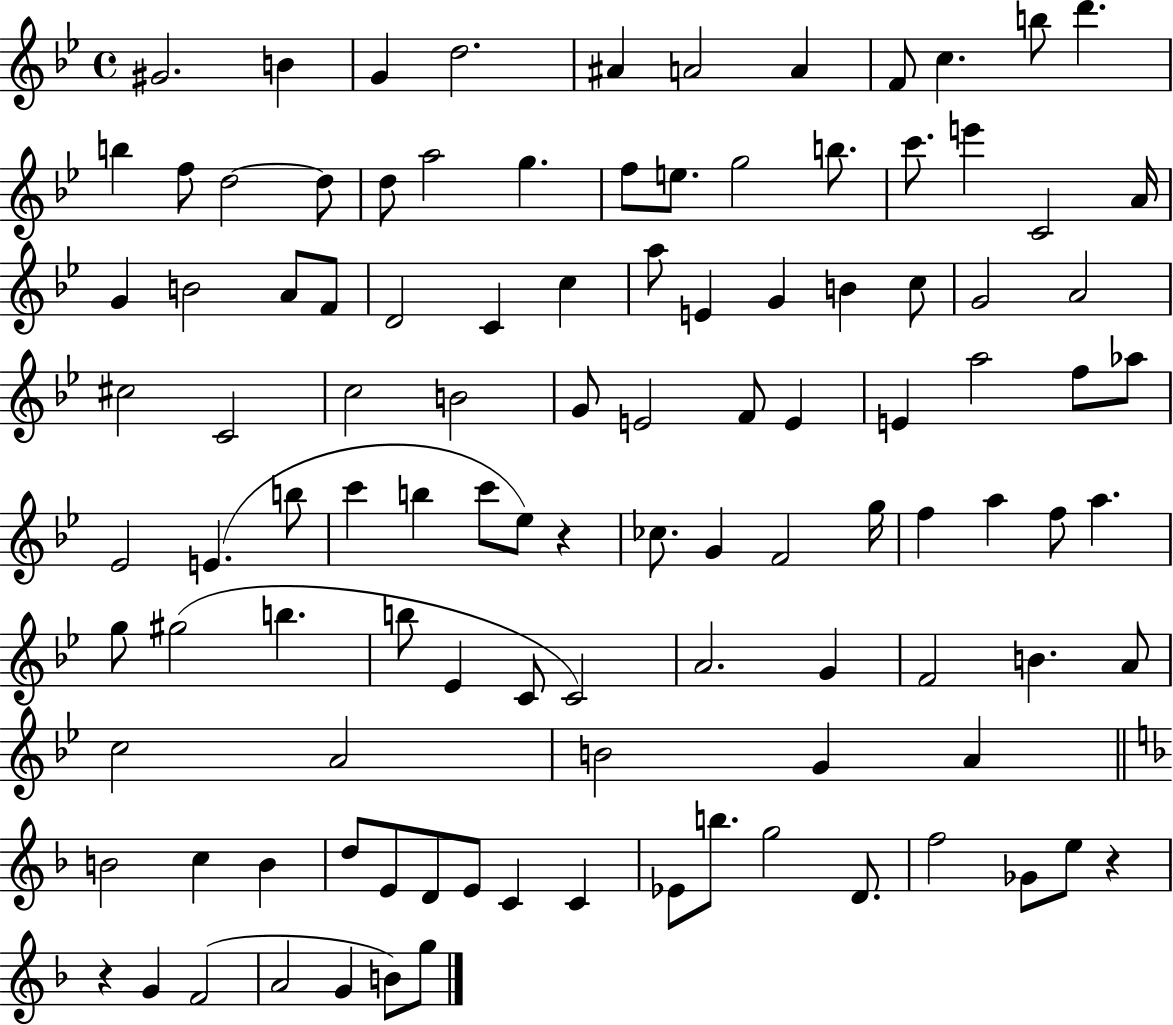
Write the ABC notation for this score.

X:1
T:
M:C
L:1/8
K:Bb
^G6 =B2 | G2 d6 | ^A2 =A4 =A2 | F c3 =b d'3 |
=b2 f d4- d | d a4 g3 | f =e3/2 g4 =b3/2 | c'3/2 =e'2 C4 A/2 |
G2 =B4 A F | D4 C2 c2 | a =E2 G2 =B2 c | G4 A4 |
^c4 =C4 | c4 =B4 | G =E4 F =E2 | =E2 a4 f _a |
E4 (=E3 =b | c'2 =b2 c' e) z2 | _c3/2 G2 F4 g/2 | f2 a2 f a3 |
g (^g4 =b3 | =b E2 C C4) | A6 G2 | F4 =B3 A |
c4 A4 | =B4 G2 A2 ||
K:F
=B4 c2 =B2 | d E D E C2 C2 | _E =b3/2 g4 D3/2 | f4 _G e z2 |
z2 G2 (F4 | A4 G2 =B) g |]